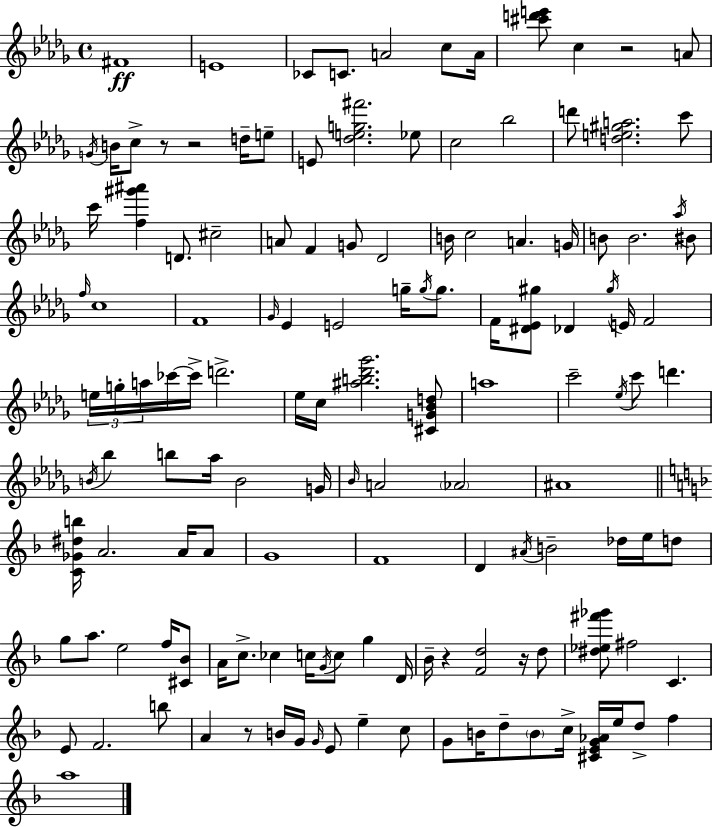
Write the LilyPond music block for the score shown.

{
  \clef treble
  \time 4/4
  \defaultTimeSignature
  \key bes \minor
  fis'1\ff | e'1 | ces'8 c'8. a'2 c''8 a'16 | <cis''' d''' e'''>8 c''4 r2 a'8 | \break \acciaccatura { g'16 } b'16 c''8-> r8 r2 d''16-- e''8-- | e'8 <des'' e'' g'' fis'''>2. ees''8 | c''2 bes''2 | d'''8 <d'' e'' gis'' a''>2. c'''8 | \break c'''16 <f'' gis''' ais'''>4 d'8. cis''2-- | a'8 f'4 g'8 des'2 | b'16 c''2 a'4. g'16 | b'8 b'2. \acciaccatura { aes''16 } bis'8 | \break \grace { f''16 } c''1 | f'1 | \grace { ges'16 } ees'4 e'2 g''16-- \acciaccatura { g''16 } g''8. | f'16 <dis' ees' gis''>8 des'4 \acciaccatura { gis''16 } e'16 f'2 | \break \tuplet 3/2 { e''16 g''16-. a''16 } ces'''16~ ces'''16-> d'''2.-> | ees''16 c''16 <ais'' b'' des''' ges'''>2. <cis' g' bes' d''>8 | a''1 | c'''2-- \acciaccatura { ees''16 } c'''8 d'''4. | \break \acciaccatura { b'16 } bes''4 b''8 aes''16 b'2 g'16 | \grace { bes'16 } a'2 \parenthesize aes'2 | ais'1 | \bar "||" \break \key f \major <c' ges' dis'' b''>16 a'2. a'16 a'8 | g'1 | f'1 | d'4 \acciaccatura { ais'16 } b'2-- des''16 e''16 d''8 | \break g''8 a''8. e''2 f''16 <cis' bes'>8 | a'16 c''8.-> ces''4 c''16 \acciaccatura { g'16 } c''8 g''4 d'16 | bes'16-- r4 <f' d''>2 r16 d''8 | <dis'' ees'' fis''' ges'''>8 fis''2 c'4. | \break e'8 f'2. b''8 | a'4 r8 b'16 g'16 \grace { g'16 } e'8 e''4-- c''8 | g'8 b'16 d''8-- \parenthesize b'8 c''16-> <cis' e' g' aes'>16 e''16 d''8-> f''4 | a''1 | \break \bar "|."
}